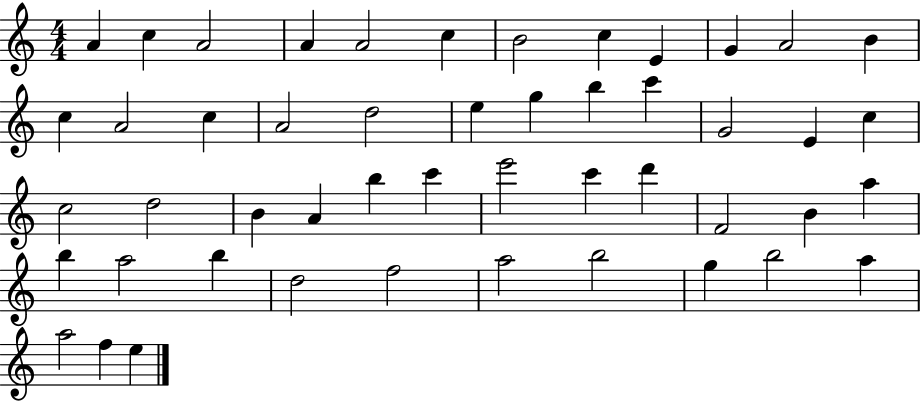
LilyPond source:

{
  \clef treble
  \numericTimeSignature
  \time 4/4
  \key c \major
  a'4 c''4 a'2 | a'4 a'2 c''4 | b'2 c''4 e'4 | g'4 a'2 b'4 | \break c''4 a'2 c''4 | a'2 d''2 | e''4 g''4 b''4 c'''4 | g'2 e'4 c''4 | \break c''2 d''2 | b'4 a'4 b''4 c'''4 | e'''2 c'''4 d'''4 | f'2 b'4 a''4 | \break b''4 a''2 b''4 | d''2 f''2 | a''2 b''2 | g''4 b''2 a''4 | \break a''2 f''4 e''4 | \bar "|."
}